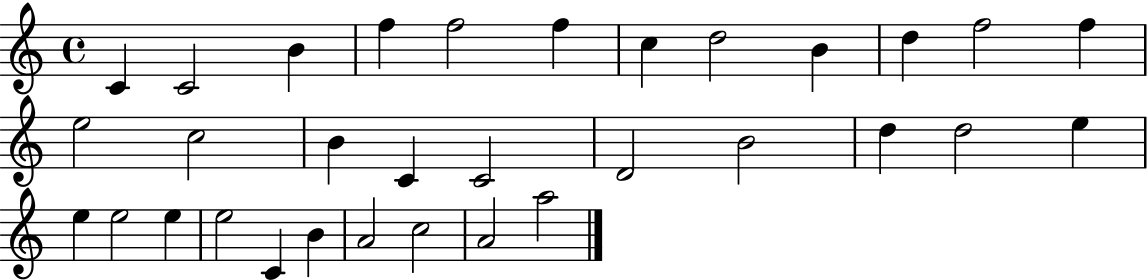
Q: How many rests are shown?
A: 0